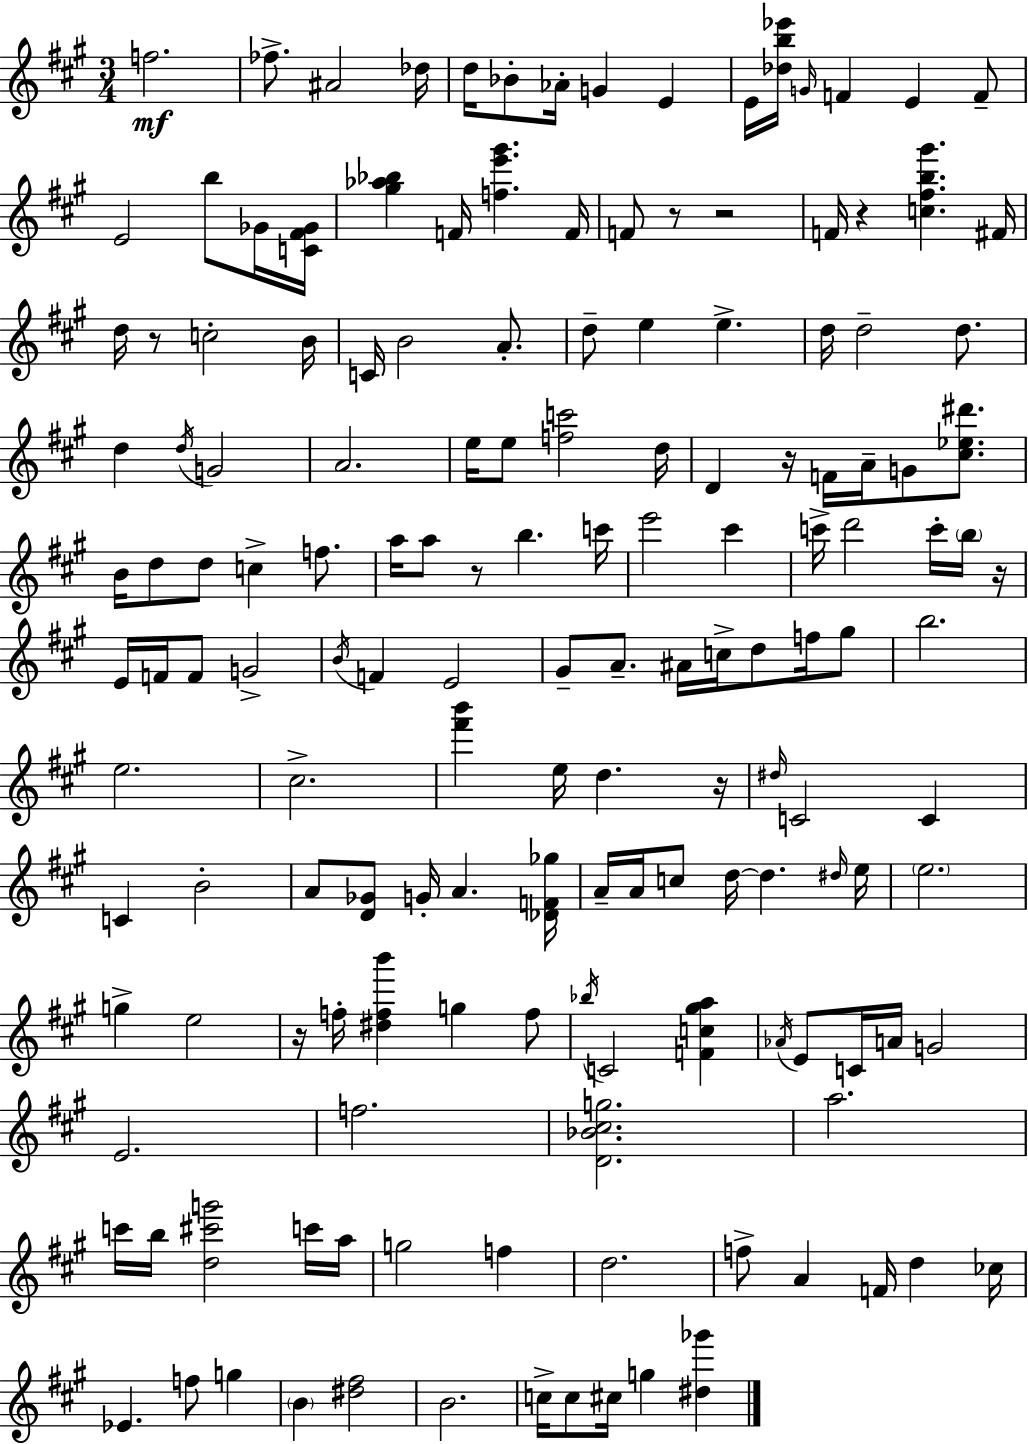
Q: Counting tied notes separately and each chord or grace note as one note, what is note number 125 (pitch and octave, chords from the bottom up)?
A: B5